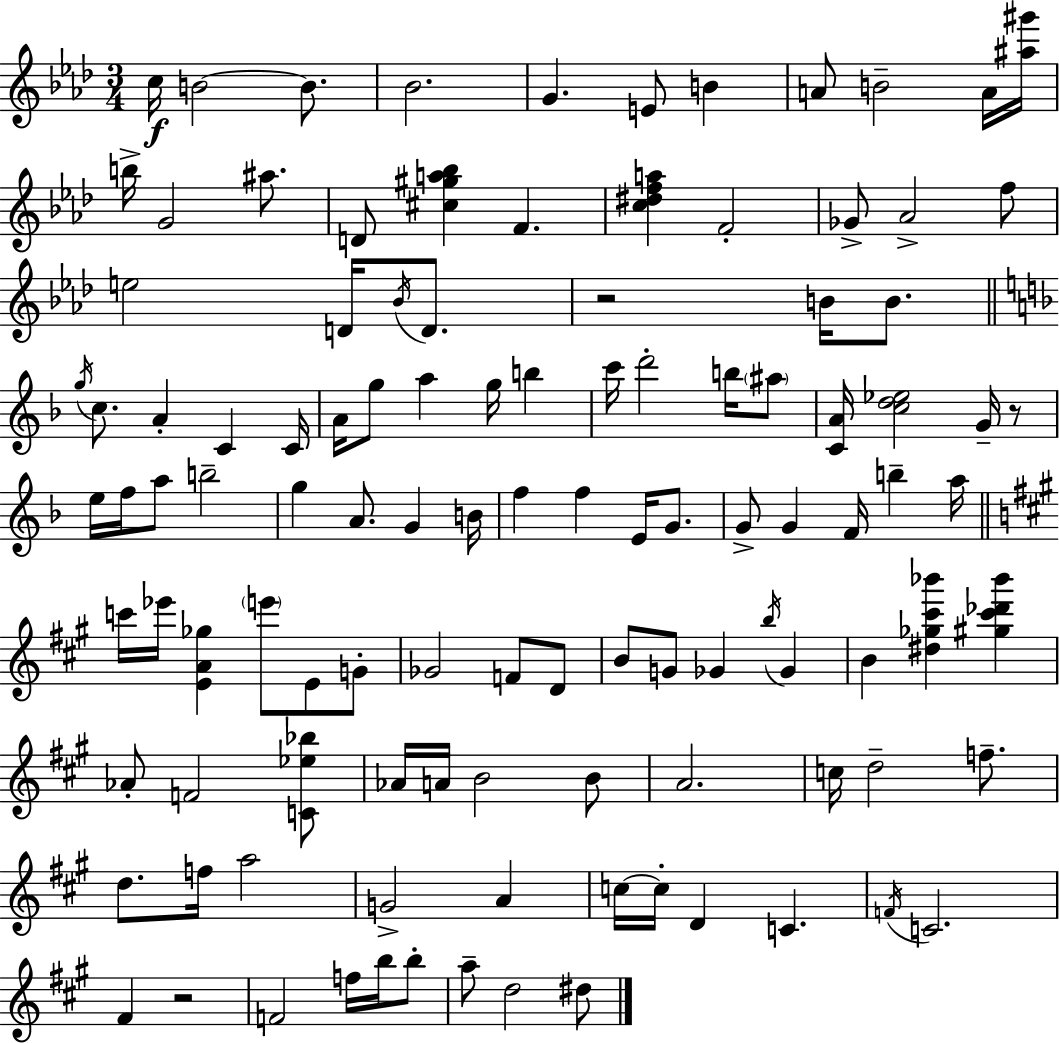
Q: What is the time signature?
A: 3/4